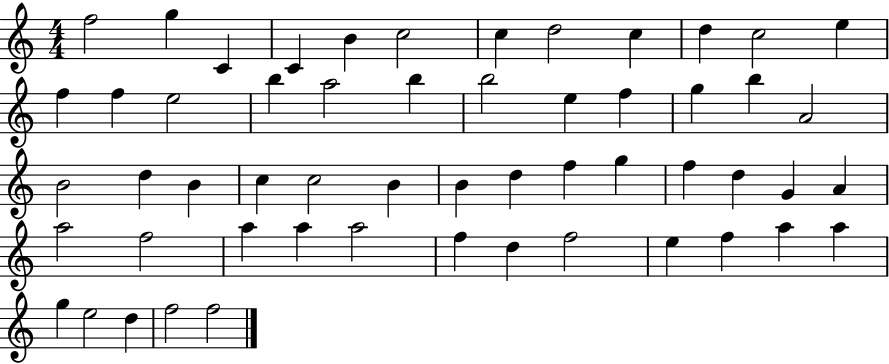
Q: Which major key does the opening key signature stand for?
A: C major